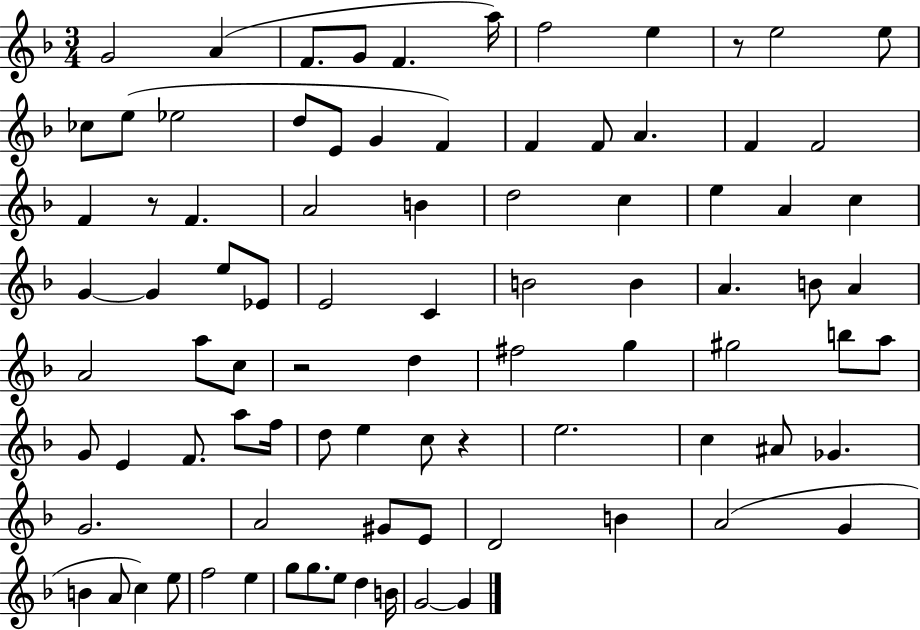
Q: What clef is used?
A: treble